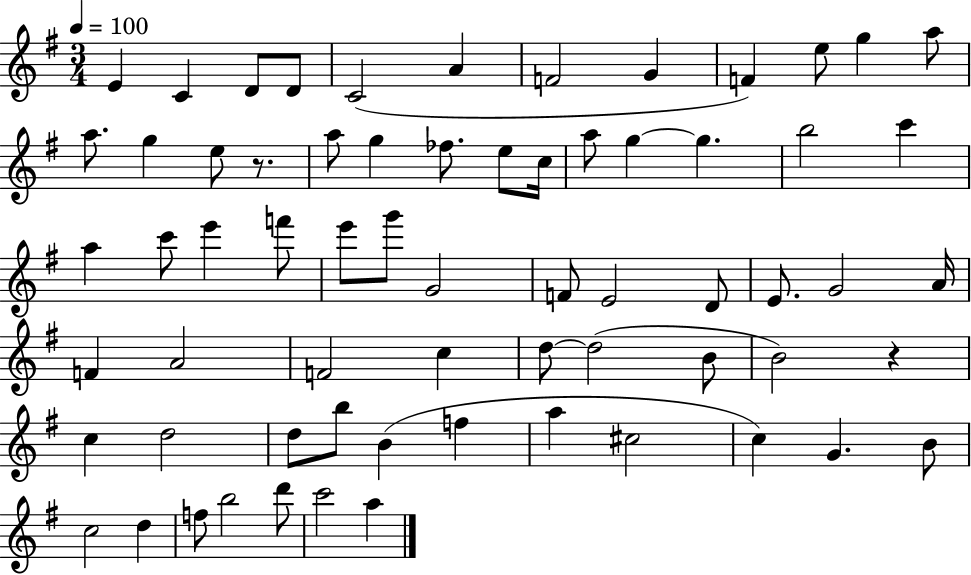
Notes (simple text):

E4/q C4/q D4/e D4/e C4/h A4/q F4/h G4/q F4/q E5/e G5/q A5/e A5/e. G5/q E5/e R/e. A5/e G5/q Fb5/e. E5/e C5/s A5/e G5/q G5/q. B5/h C6/q A5/q C6/e E6/q F6/e E6/e G6/e G4/h F4/e E4/h D4/e E4/e. G4/h A4/s F4/q A4/h F4/h C5/q D5/e D5/h B4/e B4/h R/q C5/q D5/h D5/e B5/e B4/q F5/q A5/q C#5/h C5/q G4/q. B4/e C5/h D5/q F5/e B5/h D6/e C6/h A5/q